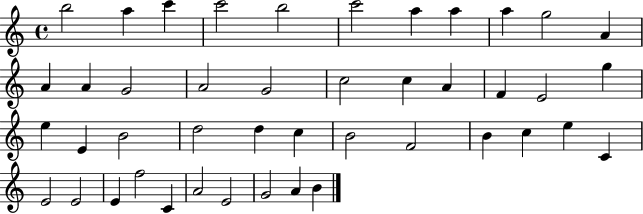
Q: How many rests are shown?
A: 0